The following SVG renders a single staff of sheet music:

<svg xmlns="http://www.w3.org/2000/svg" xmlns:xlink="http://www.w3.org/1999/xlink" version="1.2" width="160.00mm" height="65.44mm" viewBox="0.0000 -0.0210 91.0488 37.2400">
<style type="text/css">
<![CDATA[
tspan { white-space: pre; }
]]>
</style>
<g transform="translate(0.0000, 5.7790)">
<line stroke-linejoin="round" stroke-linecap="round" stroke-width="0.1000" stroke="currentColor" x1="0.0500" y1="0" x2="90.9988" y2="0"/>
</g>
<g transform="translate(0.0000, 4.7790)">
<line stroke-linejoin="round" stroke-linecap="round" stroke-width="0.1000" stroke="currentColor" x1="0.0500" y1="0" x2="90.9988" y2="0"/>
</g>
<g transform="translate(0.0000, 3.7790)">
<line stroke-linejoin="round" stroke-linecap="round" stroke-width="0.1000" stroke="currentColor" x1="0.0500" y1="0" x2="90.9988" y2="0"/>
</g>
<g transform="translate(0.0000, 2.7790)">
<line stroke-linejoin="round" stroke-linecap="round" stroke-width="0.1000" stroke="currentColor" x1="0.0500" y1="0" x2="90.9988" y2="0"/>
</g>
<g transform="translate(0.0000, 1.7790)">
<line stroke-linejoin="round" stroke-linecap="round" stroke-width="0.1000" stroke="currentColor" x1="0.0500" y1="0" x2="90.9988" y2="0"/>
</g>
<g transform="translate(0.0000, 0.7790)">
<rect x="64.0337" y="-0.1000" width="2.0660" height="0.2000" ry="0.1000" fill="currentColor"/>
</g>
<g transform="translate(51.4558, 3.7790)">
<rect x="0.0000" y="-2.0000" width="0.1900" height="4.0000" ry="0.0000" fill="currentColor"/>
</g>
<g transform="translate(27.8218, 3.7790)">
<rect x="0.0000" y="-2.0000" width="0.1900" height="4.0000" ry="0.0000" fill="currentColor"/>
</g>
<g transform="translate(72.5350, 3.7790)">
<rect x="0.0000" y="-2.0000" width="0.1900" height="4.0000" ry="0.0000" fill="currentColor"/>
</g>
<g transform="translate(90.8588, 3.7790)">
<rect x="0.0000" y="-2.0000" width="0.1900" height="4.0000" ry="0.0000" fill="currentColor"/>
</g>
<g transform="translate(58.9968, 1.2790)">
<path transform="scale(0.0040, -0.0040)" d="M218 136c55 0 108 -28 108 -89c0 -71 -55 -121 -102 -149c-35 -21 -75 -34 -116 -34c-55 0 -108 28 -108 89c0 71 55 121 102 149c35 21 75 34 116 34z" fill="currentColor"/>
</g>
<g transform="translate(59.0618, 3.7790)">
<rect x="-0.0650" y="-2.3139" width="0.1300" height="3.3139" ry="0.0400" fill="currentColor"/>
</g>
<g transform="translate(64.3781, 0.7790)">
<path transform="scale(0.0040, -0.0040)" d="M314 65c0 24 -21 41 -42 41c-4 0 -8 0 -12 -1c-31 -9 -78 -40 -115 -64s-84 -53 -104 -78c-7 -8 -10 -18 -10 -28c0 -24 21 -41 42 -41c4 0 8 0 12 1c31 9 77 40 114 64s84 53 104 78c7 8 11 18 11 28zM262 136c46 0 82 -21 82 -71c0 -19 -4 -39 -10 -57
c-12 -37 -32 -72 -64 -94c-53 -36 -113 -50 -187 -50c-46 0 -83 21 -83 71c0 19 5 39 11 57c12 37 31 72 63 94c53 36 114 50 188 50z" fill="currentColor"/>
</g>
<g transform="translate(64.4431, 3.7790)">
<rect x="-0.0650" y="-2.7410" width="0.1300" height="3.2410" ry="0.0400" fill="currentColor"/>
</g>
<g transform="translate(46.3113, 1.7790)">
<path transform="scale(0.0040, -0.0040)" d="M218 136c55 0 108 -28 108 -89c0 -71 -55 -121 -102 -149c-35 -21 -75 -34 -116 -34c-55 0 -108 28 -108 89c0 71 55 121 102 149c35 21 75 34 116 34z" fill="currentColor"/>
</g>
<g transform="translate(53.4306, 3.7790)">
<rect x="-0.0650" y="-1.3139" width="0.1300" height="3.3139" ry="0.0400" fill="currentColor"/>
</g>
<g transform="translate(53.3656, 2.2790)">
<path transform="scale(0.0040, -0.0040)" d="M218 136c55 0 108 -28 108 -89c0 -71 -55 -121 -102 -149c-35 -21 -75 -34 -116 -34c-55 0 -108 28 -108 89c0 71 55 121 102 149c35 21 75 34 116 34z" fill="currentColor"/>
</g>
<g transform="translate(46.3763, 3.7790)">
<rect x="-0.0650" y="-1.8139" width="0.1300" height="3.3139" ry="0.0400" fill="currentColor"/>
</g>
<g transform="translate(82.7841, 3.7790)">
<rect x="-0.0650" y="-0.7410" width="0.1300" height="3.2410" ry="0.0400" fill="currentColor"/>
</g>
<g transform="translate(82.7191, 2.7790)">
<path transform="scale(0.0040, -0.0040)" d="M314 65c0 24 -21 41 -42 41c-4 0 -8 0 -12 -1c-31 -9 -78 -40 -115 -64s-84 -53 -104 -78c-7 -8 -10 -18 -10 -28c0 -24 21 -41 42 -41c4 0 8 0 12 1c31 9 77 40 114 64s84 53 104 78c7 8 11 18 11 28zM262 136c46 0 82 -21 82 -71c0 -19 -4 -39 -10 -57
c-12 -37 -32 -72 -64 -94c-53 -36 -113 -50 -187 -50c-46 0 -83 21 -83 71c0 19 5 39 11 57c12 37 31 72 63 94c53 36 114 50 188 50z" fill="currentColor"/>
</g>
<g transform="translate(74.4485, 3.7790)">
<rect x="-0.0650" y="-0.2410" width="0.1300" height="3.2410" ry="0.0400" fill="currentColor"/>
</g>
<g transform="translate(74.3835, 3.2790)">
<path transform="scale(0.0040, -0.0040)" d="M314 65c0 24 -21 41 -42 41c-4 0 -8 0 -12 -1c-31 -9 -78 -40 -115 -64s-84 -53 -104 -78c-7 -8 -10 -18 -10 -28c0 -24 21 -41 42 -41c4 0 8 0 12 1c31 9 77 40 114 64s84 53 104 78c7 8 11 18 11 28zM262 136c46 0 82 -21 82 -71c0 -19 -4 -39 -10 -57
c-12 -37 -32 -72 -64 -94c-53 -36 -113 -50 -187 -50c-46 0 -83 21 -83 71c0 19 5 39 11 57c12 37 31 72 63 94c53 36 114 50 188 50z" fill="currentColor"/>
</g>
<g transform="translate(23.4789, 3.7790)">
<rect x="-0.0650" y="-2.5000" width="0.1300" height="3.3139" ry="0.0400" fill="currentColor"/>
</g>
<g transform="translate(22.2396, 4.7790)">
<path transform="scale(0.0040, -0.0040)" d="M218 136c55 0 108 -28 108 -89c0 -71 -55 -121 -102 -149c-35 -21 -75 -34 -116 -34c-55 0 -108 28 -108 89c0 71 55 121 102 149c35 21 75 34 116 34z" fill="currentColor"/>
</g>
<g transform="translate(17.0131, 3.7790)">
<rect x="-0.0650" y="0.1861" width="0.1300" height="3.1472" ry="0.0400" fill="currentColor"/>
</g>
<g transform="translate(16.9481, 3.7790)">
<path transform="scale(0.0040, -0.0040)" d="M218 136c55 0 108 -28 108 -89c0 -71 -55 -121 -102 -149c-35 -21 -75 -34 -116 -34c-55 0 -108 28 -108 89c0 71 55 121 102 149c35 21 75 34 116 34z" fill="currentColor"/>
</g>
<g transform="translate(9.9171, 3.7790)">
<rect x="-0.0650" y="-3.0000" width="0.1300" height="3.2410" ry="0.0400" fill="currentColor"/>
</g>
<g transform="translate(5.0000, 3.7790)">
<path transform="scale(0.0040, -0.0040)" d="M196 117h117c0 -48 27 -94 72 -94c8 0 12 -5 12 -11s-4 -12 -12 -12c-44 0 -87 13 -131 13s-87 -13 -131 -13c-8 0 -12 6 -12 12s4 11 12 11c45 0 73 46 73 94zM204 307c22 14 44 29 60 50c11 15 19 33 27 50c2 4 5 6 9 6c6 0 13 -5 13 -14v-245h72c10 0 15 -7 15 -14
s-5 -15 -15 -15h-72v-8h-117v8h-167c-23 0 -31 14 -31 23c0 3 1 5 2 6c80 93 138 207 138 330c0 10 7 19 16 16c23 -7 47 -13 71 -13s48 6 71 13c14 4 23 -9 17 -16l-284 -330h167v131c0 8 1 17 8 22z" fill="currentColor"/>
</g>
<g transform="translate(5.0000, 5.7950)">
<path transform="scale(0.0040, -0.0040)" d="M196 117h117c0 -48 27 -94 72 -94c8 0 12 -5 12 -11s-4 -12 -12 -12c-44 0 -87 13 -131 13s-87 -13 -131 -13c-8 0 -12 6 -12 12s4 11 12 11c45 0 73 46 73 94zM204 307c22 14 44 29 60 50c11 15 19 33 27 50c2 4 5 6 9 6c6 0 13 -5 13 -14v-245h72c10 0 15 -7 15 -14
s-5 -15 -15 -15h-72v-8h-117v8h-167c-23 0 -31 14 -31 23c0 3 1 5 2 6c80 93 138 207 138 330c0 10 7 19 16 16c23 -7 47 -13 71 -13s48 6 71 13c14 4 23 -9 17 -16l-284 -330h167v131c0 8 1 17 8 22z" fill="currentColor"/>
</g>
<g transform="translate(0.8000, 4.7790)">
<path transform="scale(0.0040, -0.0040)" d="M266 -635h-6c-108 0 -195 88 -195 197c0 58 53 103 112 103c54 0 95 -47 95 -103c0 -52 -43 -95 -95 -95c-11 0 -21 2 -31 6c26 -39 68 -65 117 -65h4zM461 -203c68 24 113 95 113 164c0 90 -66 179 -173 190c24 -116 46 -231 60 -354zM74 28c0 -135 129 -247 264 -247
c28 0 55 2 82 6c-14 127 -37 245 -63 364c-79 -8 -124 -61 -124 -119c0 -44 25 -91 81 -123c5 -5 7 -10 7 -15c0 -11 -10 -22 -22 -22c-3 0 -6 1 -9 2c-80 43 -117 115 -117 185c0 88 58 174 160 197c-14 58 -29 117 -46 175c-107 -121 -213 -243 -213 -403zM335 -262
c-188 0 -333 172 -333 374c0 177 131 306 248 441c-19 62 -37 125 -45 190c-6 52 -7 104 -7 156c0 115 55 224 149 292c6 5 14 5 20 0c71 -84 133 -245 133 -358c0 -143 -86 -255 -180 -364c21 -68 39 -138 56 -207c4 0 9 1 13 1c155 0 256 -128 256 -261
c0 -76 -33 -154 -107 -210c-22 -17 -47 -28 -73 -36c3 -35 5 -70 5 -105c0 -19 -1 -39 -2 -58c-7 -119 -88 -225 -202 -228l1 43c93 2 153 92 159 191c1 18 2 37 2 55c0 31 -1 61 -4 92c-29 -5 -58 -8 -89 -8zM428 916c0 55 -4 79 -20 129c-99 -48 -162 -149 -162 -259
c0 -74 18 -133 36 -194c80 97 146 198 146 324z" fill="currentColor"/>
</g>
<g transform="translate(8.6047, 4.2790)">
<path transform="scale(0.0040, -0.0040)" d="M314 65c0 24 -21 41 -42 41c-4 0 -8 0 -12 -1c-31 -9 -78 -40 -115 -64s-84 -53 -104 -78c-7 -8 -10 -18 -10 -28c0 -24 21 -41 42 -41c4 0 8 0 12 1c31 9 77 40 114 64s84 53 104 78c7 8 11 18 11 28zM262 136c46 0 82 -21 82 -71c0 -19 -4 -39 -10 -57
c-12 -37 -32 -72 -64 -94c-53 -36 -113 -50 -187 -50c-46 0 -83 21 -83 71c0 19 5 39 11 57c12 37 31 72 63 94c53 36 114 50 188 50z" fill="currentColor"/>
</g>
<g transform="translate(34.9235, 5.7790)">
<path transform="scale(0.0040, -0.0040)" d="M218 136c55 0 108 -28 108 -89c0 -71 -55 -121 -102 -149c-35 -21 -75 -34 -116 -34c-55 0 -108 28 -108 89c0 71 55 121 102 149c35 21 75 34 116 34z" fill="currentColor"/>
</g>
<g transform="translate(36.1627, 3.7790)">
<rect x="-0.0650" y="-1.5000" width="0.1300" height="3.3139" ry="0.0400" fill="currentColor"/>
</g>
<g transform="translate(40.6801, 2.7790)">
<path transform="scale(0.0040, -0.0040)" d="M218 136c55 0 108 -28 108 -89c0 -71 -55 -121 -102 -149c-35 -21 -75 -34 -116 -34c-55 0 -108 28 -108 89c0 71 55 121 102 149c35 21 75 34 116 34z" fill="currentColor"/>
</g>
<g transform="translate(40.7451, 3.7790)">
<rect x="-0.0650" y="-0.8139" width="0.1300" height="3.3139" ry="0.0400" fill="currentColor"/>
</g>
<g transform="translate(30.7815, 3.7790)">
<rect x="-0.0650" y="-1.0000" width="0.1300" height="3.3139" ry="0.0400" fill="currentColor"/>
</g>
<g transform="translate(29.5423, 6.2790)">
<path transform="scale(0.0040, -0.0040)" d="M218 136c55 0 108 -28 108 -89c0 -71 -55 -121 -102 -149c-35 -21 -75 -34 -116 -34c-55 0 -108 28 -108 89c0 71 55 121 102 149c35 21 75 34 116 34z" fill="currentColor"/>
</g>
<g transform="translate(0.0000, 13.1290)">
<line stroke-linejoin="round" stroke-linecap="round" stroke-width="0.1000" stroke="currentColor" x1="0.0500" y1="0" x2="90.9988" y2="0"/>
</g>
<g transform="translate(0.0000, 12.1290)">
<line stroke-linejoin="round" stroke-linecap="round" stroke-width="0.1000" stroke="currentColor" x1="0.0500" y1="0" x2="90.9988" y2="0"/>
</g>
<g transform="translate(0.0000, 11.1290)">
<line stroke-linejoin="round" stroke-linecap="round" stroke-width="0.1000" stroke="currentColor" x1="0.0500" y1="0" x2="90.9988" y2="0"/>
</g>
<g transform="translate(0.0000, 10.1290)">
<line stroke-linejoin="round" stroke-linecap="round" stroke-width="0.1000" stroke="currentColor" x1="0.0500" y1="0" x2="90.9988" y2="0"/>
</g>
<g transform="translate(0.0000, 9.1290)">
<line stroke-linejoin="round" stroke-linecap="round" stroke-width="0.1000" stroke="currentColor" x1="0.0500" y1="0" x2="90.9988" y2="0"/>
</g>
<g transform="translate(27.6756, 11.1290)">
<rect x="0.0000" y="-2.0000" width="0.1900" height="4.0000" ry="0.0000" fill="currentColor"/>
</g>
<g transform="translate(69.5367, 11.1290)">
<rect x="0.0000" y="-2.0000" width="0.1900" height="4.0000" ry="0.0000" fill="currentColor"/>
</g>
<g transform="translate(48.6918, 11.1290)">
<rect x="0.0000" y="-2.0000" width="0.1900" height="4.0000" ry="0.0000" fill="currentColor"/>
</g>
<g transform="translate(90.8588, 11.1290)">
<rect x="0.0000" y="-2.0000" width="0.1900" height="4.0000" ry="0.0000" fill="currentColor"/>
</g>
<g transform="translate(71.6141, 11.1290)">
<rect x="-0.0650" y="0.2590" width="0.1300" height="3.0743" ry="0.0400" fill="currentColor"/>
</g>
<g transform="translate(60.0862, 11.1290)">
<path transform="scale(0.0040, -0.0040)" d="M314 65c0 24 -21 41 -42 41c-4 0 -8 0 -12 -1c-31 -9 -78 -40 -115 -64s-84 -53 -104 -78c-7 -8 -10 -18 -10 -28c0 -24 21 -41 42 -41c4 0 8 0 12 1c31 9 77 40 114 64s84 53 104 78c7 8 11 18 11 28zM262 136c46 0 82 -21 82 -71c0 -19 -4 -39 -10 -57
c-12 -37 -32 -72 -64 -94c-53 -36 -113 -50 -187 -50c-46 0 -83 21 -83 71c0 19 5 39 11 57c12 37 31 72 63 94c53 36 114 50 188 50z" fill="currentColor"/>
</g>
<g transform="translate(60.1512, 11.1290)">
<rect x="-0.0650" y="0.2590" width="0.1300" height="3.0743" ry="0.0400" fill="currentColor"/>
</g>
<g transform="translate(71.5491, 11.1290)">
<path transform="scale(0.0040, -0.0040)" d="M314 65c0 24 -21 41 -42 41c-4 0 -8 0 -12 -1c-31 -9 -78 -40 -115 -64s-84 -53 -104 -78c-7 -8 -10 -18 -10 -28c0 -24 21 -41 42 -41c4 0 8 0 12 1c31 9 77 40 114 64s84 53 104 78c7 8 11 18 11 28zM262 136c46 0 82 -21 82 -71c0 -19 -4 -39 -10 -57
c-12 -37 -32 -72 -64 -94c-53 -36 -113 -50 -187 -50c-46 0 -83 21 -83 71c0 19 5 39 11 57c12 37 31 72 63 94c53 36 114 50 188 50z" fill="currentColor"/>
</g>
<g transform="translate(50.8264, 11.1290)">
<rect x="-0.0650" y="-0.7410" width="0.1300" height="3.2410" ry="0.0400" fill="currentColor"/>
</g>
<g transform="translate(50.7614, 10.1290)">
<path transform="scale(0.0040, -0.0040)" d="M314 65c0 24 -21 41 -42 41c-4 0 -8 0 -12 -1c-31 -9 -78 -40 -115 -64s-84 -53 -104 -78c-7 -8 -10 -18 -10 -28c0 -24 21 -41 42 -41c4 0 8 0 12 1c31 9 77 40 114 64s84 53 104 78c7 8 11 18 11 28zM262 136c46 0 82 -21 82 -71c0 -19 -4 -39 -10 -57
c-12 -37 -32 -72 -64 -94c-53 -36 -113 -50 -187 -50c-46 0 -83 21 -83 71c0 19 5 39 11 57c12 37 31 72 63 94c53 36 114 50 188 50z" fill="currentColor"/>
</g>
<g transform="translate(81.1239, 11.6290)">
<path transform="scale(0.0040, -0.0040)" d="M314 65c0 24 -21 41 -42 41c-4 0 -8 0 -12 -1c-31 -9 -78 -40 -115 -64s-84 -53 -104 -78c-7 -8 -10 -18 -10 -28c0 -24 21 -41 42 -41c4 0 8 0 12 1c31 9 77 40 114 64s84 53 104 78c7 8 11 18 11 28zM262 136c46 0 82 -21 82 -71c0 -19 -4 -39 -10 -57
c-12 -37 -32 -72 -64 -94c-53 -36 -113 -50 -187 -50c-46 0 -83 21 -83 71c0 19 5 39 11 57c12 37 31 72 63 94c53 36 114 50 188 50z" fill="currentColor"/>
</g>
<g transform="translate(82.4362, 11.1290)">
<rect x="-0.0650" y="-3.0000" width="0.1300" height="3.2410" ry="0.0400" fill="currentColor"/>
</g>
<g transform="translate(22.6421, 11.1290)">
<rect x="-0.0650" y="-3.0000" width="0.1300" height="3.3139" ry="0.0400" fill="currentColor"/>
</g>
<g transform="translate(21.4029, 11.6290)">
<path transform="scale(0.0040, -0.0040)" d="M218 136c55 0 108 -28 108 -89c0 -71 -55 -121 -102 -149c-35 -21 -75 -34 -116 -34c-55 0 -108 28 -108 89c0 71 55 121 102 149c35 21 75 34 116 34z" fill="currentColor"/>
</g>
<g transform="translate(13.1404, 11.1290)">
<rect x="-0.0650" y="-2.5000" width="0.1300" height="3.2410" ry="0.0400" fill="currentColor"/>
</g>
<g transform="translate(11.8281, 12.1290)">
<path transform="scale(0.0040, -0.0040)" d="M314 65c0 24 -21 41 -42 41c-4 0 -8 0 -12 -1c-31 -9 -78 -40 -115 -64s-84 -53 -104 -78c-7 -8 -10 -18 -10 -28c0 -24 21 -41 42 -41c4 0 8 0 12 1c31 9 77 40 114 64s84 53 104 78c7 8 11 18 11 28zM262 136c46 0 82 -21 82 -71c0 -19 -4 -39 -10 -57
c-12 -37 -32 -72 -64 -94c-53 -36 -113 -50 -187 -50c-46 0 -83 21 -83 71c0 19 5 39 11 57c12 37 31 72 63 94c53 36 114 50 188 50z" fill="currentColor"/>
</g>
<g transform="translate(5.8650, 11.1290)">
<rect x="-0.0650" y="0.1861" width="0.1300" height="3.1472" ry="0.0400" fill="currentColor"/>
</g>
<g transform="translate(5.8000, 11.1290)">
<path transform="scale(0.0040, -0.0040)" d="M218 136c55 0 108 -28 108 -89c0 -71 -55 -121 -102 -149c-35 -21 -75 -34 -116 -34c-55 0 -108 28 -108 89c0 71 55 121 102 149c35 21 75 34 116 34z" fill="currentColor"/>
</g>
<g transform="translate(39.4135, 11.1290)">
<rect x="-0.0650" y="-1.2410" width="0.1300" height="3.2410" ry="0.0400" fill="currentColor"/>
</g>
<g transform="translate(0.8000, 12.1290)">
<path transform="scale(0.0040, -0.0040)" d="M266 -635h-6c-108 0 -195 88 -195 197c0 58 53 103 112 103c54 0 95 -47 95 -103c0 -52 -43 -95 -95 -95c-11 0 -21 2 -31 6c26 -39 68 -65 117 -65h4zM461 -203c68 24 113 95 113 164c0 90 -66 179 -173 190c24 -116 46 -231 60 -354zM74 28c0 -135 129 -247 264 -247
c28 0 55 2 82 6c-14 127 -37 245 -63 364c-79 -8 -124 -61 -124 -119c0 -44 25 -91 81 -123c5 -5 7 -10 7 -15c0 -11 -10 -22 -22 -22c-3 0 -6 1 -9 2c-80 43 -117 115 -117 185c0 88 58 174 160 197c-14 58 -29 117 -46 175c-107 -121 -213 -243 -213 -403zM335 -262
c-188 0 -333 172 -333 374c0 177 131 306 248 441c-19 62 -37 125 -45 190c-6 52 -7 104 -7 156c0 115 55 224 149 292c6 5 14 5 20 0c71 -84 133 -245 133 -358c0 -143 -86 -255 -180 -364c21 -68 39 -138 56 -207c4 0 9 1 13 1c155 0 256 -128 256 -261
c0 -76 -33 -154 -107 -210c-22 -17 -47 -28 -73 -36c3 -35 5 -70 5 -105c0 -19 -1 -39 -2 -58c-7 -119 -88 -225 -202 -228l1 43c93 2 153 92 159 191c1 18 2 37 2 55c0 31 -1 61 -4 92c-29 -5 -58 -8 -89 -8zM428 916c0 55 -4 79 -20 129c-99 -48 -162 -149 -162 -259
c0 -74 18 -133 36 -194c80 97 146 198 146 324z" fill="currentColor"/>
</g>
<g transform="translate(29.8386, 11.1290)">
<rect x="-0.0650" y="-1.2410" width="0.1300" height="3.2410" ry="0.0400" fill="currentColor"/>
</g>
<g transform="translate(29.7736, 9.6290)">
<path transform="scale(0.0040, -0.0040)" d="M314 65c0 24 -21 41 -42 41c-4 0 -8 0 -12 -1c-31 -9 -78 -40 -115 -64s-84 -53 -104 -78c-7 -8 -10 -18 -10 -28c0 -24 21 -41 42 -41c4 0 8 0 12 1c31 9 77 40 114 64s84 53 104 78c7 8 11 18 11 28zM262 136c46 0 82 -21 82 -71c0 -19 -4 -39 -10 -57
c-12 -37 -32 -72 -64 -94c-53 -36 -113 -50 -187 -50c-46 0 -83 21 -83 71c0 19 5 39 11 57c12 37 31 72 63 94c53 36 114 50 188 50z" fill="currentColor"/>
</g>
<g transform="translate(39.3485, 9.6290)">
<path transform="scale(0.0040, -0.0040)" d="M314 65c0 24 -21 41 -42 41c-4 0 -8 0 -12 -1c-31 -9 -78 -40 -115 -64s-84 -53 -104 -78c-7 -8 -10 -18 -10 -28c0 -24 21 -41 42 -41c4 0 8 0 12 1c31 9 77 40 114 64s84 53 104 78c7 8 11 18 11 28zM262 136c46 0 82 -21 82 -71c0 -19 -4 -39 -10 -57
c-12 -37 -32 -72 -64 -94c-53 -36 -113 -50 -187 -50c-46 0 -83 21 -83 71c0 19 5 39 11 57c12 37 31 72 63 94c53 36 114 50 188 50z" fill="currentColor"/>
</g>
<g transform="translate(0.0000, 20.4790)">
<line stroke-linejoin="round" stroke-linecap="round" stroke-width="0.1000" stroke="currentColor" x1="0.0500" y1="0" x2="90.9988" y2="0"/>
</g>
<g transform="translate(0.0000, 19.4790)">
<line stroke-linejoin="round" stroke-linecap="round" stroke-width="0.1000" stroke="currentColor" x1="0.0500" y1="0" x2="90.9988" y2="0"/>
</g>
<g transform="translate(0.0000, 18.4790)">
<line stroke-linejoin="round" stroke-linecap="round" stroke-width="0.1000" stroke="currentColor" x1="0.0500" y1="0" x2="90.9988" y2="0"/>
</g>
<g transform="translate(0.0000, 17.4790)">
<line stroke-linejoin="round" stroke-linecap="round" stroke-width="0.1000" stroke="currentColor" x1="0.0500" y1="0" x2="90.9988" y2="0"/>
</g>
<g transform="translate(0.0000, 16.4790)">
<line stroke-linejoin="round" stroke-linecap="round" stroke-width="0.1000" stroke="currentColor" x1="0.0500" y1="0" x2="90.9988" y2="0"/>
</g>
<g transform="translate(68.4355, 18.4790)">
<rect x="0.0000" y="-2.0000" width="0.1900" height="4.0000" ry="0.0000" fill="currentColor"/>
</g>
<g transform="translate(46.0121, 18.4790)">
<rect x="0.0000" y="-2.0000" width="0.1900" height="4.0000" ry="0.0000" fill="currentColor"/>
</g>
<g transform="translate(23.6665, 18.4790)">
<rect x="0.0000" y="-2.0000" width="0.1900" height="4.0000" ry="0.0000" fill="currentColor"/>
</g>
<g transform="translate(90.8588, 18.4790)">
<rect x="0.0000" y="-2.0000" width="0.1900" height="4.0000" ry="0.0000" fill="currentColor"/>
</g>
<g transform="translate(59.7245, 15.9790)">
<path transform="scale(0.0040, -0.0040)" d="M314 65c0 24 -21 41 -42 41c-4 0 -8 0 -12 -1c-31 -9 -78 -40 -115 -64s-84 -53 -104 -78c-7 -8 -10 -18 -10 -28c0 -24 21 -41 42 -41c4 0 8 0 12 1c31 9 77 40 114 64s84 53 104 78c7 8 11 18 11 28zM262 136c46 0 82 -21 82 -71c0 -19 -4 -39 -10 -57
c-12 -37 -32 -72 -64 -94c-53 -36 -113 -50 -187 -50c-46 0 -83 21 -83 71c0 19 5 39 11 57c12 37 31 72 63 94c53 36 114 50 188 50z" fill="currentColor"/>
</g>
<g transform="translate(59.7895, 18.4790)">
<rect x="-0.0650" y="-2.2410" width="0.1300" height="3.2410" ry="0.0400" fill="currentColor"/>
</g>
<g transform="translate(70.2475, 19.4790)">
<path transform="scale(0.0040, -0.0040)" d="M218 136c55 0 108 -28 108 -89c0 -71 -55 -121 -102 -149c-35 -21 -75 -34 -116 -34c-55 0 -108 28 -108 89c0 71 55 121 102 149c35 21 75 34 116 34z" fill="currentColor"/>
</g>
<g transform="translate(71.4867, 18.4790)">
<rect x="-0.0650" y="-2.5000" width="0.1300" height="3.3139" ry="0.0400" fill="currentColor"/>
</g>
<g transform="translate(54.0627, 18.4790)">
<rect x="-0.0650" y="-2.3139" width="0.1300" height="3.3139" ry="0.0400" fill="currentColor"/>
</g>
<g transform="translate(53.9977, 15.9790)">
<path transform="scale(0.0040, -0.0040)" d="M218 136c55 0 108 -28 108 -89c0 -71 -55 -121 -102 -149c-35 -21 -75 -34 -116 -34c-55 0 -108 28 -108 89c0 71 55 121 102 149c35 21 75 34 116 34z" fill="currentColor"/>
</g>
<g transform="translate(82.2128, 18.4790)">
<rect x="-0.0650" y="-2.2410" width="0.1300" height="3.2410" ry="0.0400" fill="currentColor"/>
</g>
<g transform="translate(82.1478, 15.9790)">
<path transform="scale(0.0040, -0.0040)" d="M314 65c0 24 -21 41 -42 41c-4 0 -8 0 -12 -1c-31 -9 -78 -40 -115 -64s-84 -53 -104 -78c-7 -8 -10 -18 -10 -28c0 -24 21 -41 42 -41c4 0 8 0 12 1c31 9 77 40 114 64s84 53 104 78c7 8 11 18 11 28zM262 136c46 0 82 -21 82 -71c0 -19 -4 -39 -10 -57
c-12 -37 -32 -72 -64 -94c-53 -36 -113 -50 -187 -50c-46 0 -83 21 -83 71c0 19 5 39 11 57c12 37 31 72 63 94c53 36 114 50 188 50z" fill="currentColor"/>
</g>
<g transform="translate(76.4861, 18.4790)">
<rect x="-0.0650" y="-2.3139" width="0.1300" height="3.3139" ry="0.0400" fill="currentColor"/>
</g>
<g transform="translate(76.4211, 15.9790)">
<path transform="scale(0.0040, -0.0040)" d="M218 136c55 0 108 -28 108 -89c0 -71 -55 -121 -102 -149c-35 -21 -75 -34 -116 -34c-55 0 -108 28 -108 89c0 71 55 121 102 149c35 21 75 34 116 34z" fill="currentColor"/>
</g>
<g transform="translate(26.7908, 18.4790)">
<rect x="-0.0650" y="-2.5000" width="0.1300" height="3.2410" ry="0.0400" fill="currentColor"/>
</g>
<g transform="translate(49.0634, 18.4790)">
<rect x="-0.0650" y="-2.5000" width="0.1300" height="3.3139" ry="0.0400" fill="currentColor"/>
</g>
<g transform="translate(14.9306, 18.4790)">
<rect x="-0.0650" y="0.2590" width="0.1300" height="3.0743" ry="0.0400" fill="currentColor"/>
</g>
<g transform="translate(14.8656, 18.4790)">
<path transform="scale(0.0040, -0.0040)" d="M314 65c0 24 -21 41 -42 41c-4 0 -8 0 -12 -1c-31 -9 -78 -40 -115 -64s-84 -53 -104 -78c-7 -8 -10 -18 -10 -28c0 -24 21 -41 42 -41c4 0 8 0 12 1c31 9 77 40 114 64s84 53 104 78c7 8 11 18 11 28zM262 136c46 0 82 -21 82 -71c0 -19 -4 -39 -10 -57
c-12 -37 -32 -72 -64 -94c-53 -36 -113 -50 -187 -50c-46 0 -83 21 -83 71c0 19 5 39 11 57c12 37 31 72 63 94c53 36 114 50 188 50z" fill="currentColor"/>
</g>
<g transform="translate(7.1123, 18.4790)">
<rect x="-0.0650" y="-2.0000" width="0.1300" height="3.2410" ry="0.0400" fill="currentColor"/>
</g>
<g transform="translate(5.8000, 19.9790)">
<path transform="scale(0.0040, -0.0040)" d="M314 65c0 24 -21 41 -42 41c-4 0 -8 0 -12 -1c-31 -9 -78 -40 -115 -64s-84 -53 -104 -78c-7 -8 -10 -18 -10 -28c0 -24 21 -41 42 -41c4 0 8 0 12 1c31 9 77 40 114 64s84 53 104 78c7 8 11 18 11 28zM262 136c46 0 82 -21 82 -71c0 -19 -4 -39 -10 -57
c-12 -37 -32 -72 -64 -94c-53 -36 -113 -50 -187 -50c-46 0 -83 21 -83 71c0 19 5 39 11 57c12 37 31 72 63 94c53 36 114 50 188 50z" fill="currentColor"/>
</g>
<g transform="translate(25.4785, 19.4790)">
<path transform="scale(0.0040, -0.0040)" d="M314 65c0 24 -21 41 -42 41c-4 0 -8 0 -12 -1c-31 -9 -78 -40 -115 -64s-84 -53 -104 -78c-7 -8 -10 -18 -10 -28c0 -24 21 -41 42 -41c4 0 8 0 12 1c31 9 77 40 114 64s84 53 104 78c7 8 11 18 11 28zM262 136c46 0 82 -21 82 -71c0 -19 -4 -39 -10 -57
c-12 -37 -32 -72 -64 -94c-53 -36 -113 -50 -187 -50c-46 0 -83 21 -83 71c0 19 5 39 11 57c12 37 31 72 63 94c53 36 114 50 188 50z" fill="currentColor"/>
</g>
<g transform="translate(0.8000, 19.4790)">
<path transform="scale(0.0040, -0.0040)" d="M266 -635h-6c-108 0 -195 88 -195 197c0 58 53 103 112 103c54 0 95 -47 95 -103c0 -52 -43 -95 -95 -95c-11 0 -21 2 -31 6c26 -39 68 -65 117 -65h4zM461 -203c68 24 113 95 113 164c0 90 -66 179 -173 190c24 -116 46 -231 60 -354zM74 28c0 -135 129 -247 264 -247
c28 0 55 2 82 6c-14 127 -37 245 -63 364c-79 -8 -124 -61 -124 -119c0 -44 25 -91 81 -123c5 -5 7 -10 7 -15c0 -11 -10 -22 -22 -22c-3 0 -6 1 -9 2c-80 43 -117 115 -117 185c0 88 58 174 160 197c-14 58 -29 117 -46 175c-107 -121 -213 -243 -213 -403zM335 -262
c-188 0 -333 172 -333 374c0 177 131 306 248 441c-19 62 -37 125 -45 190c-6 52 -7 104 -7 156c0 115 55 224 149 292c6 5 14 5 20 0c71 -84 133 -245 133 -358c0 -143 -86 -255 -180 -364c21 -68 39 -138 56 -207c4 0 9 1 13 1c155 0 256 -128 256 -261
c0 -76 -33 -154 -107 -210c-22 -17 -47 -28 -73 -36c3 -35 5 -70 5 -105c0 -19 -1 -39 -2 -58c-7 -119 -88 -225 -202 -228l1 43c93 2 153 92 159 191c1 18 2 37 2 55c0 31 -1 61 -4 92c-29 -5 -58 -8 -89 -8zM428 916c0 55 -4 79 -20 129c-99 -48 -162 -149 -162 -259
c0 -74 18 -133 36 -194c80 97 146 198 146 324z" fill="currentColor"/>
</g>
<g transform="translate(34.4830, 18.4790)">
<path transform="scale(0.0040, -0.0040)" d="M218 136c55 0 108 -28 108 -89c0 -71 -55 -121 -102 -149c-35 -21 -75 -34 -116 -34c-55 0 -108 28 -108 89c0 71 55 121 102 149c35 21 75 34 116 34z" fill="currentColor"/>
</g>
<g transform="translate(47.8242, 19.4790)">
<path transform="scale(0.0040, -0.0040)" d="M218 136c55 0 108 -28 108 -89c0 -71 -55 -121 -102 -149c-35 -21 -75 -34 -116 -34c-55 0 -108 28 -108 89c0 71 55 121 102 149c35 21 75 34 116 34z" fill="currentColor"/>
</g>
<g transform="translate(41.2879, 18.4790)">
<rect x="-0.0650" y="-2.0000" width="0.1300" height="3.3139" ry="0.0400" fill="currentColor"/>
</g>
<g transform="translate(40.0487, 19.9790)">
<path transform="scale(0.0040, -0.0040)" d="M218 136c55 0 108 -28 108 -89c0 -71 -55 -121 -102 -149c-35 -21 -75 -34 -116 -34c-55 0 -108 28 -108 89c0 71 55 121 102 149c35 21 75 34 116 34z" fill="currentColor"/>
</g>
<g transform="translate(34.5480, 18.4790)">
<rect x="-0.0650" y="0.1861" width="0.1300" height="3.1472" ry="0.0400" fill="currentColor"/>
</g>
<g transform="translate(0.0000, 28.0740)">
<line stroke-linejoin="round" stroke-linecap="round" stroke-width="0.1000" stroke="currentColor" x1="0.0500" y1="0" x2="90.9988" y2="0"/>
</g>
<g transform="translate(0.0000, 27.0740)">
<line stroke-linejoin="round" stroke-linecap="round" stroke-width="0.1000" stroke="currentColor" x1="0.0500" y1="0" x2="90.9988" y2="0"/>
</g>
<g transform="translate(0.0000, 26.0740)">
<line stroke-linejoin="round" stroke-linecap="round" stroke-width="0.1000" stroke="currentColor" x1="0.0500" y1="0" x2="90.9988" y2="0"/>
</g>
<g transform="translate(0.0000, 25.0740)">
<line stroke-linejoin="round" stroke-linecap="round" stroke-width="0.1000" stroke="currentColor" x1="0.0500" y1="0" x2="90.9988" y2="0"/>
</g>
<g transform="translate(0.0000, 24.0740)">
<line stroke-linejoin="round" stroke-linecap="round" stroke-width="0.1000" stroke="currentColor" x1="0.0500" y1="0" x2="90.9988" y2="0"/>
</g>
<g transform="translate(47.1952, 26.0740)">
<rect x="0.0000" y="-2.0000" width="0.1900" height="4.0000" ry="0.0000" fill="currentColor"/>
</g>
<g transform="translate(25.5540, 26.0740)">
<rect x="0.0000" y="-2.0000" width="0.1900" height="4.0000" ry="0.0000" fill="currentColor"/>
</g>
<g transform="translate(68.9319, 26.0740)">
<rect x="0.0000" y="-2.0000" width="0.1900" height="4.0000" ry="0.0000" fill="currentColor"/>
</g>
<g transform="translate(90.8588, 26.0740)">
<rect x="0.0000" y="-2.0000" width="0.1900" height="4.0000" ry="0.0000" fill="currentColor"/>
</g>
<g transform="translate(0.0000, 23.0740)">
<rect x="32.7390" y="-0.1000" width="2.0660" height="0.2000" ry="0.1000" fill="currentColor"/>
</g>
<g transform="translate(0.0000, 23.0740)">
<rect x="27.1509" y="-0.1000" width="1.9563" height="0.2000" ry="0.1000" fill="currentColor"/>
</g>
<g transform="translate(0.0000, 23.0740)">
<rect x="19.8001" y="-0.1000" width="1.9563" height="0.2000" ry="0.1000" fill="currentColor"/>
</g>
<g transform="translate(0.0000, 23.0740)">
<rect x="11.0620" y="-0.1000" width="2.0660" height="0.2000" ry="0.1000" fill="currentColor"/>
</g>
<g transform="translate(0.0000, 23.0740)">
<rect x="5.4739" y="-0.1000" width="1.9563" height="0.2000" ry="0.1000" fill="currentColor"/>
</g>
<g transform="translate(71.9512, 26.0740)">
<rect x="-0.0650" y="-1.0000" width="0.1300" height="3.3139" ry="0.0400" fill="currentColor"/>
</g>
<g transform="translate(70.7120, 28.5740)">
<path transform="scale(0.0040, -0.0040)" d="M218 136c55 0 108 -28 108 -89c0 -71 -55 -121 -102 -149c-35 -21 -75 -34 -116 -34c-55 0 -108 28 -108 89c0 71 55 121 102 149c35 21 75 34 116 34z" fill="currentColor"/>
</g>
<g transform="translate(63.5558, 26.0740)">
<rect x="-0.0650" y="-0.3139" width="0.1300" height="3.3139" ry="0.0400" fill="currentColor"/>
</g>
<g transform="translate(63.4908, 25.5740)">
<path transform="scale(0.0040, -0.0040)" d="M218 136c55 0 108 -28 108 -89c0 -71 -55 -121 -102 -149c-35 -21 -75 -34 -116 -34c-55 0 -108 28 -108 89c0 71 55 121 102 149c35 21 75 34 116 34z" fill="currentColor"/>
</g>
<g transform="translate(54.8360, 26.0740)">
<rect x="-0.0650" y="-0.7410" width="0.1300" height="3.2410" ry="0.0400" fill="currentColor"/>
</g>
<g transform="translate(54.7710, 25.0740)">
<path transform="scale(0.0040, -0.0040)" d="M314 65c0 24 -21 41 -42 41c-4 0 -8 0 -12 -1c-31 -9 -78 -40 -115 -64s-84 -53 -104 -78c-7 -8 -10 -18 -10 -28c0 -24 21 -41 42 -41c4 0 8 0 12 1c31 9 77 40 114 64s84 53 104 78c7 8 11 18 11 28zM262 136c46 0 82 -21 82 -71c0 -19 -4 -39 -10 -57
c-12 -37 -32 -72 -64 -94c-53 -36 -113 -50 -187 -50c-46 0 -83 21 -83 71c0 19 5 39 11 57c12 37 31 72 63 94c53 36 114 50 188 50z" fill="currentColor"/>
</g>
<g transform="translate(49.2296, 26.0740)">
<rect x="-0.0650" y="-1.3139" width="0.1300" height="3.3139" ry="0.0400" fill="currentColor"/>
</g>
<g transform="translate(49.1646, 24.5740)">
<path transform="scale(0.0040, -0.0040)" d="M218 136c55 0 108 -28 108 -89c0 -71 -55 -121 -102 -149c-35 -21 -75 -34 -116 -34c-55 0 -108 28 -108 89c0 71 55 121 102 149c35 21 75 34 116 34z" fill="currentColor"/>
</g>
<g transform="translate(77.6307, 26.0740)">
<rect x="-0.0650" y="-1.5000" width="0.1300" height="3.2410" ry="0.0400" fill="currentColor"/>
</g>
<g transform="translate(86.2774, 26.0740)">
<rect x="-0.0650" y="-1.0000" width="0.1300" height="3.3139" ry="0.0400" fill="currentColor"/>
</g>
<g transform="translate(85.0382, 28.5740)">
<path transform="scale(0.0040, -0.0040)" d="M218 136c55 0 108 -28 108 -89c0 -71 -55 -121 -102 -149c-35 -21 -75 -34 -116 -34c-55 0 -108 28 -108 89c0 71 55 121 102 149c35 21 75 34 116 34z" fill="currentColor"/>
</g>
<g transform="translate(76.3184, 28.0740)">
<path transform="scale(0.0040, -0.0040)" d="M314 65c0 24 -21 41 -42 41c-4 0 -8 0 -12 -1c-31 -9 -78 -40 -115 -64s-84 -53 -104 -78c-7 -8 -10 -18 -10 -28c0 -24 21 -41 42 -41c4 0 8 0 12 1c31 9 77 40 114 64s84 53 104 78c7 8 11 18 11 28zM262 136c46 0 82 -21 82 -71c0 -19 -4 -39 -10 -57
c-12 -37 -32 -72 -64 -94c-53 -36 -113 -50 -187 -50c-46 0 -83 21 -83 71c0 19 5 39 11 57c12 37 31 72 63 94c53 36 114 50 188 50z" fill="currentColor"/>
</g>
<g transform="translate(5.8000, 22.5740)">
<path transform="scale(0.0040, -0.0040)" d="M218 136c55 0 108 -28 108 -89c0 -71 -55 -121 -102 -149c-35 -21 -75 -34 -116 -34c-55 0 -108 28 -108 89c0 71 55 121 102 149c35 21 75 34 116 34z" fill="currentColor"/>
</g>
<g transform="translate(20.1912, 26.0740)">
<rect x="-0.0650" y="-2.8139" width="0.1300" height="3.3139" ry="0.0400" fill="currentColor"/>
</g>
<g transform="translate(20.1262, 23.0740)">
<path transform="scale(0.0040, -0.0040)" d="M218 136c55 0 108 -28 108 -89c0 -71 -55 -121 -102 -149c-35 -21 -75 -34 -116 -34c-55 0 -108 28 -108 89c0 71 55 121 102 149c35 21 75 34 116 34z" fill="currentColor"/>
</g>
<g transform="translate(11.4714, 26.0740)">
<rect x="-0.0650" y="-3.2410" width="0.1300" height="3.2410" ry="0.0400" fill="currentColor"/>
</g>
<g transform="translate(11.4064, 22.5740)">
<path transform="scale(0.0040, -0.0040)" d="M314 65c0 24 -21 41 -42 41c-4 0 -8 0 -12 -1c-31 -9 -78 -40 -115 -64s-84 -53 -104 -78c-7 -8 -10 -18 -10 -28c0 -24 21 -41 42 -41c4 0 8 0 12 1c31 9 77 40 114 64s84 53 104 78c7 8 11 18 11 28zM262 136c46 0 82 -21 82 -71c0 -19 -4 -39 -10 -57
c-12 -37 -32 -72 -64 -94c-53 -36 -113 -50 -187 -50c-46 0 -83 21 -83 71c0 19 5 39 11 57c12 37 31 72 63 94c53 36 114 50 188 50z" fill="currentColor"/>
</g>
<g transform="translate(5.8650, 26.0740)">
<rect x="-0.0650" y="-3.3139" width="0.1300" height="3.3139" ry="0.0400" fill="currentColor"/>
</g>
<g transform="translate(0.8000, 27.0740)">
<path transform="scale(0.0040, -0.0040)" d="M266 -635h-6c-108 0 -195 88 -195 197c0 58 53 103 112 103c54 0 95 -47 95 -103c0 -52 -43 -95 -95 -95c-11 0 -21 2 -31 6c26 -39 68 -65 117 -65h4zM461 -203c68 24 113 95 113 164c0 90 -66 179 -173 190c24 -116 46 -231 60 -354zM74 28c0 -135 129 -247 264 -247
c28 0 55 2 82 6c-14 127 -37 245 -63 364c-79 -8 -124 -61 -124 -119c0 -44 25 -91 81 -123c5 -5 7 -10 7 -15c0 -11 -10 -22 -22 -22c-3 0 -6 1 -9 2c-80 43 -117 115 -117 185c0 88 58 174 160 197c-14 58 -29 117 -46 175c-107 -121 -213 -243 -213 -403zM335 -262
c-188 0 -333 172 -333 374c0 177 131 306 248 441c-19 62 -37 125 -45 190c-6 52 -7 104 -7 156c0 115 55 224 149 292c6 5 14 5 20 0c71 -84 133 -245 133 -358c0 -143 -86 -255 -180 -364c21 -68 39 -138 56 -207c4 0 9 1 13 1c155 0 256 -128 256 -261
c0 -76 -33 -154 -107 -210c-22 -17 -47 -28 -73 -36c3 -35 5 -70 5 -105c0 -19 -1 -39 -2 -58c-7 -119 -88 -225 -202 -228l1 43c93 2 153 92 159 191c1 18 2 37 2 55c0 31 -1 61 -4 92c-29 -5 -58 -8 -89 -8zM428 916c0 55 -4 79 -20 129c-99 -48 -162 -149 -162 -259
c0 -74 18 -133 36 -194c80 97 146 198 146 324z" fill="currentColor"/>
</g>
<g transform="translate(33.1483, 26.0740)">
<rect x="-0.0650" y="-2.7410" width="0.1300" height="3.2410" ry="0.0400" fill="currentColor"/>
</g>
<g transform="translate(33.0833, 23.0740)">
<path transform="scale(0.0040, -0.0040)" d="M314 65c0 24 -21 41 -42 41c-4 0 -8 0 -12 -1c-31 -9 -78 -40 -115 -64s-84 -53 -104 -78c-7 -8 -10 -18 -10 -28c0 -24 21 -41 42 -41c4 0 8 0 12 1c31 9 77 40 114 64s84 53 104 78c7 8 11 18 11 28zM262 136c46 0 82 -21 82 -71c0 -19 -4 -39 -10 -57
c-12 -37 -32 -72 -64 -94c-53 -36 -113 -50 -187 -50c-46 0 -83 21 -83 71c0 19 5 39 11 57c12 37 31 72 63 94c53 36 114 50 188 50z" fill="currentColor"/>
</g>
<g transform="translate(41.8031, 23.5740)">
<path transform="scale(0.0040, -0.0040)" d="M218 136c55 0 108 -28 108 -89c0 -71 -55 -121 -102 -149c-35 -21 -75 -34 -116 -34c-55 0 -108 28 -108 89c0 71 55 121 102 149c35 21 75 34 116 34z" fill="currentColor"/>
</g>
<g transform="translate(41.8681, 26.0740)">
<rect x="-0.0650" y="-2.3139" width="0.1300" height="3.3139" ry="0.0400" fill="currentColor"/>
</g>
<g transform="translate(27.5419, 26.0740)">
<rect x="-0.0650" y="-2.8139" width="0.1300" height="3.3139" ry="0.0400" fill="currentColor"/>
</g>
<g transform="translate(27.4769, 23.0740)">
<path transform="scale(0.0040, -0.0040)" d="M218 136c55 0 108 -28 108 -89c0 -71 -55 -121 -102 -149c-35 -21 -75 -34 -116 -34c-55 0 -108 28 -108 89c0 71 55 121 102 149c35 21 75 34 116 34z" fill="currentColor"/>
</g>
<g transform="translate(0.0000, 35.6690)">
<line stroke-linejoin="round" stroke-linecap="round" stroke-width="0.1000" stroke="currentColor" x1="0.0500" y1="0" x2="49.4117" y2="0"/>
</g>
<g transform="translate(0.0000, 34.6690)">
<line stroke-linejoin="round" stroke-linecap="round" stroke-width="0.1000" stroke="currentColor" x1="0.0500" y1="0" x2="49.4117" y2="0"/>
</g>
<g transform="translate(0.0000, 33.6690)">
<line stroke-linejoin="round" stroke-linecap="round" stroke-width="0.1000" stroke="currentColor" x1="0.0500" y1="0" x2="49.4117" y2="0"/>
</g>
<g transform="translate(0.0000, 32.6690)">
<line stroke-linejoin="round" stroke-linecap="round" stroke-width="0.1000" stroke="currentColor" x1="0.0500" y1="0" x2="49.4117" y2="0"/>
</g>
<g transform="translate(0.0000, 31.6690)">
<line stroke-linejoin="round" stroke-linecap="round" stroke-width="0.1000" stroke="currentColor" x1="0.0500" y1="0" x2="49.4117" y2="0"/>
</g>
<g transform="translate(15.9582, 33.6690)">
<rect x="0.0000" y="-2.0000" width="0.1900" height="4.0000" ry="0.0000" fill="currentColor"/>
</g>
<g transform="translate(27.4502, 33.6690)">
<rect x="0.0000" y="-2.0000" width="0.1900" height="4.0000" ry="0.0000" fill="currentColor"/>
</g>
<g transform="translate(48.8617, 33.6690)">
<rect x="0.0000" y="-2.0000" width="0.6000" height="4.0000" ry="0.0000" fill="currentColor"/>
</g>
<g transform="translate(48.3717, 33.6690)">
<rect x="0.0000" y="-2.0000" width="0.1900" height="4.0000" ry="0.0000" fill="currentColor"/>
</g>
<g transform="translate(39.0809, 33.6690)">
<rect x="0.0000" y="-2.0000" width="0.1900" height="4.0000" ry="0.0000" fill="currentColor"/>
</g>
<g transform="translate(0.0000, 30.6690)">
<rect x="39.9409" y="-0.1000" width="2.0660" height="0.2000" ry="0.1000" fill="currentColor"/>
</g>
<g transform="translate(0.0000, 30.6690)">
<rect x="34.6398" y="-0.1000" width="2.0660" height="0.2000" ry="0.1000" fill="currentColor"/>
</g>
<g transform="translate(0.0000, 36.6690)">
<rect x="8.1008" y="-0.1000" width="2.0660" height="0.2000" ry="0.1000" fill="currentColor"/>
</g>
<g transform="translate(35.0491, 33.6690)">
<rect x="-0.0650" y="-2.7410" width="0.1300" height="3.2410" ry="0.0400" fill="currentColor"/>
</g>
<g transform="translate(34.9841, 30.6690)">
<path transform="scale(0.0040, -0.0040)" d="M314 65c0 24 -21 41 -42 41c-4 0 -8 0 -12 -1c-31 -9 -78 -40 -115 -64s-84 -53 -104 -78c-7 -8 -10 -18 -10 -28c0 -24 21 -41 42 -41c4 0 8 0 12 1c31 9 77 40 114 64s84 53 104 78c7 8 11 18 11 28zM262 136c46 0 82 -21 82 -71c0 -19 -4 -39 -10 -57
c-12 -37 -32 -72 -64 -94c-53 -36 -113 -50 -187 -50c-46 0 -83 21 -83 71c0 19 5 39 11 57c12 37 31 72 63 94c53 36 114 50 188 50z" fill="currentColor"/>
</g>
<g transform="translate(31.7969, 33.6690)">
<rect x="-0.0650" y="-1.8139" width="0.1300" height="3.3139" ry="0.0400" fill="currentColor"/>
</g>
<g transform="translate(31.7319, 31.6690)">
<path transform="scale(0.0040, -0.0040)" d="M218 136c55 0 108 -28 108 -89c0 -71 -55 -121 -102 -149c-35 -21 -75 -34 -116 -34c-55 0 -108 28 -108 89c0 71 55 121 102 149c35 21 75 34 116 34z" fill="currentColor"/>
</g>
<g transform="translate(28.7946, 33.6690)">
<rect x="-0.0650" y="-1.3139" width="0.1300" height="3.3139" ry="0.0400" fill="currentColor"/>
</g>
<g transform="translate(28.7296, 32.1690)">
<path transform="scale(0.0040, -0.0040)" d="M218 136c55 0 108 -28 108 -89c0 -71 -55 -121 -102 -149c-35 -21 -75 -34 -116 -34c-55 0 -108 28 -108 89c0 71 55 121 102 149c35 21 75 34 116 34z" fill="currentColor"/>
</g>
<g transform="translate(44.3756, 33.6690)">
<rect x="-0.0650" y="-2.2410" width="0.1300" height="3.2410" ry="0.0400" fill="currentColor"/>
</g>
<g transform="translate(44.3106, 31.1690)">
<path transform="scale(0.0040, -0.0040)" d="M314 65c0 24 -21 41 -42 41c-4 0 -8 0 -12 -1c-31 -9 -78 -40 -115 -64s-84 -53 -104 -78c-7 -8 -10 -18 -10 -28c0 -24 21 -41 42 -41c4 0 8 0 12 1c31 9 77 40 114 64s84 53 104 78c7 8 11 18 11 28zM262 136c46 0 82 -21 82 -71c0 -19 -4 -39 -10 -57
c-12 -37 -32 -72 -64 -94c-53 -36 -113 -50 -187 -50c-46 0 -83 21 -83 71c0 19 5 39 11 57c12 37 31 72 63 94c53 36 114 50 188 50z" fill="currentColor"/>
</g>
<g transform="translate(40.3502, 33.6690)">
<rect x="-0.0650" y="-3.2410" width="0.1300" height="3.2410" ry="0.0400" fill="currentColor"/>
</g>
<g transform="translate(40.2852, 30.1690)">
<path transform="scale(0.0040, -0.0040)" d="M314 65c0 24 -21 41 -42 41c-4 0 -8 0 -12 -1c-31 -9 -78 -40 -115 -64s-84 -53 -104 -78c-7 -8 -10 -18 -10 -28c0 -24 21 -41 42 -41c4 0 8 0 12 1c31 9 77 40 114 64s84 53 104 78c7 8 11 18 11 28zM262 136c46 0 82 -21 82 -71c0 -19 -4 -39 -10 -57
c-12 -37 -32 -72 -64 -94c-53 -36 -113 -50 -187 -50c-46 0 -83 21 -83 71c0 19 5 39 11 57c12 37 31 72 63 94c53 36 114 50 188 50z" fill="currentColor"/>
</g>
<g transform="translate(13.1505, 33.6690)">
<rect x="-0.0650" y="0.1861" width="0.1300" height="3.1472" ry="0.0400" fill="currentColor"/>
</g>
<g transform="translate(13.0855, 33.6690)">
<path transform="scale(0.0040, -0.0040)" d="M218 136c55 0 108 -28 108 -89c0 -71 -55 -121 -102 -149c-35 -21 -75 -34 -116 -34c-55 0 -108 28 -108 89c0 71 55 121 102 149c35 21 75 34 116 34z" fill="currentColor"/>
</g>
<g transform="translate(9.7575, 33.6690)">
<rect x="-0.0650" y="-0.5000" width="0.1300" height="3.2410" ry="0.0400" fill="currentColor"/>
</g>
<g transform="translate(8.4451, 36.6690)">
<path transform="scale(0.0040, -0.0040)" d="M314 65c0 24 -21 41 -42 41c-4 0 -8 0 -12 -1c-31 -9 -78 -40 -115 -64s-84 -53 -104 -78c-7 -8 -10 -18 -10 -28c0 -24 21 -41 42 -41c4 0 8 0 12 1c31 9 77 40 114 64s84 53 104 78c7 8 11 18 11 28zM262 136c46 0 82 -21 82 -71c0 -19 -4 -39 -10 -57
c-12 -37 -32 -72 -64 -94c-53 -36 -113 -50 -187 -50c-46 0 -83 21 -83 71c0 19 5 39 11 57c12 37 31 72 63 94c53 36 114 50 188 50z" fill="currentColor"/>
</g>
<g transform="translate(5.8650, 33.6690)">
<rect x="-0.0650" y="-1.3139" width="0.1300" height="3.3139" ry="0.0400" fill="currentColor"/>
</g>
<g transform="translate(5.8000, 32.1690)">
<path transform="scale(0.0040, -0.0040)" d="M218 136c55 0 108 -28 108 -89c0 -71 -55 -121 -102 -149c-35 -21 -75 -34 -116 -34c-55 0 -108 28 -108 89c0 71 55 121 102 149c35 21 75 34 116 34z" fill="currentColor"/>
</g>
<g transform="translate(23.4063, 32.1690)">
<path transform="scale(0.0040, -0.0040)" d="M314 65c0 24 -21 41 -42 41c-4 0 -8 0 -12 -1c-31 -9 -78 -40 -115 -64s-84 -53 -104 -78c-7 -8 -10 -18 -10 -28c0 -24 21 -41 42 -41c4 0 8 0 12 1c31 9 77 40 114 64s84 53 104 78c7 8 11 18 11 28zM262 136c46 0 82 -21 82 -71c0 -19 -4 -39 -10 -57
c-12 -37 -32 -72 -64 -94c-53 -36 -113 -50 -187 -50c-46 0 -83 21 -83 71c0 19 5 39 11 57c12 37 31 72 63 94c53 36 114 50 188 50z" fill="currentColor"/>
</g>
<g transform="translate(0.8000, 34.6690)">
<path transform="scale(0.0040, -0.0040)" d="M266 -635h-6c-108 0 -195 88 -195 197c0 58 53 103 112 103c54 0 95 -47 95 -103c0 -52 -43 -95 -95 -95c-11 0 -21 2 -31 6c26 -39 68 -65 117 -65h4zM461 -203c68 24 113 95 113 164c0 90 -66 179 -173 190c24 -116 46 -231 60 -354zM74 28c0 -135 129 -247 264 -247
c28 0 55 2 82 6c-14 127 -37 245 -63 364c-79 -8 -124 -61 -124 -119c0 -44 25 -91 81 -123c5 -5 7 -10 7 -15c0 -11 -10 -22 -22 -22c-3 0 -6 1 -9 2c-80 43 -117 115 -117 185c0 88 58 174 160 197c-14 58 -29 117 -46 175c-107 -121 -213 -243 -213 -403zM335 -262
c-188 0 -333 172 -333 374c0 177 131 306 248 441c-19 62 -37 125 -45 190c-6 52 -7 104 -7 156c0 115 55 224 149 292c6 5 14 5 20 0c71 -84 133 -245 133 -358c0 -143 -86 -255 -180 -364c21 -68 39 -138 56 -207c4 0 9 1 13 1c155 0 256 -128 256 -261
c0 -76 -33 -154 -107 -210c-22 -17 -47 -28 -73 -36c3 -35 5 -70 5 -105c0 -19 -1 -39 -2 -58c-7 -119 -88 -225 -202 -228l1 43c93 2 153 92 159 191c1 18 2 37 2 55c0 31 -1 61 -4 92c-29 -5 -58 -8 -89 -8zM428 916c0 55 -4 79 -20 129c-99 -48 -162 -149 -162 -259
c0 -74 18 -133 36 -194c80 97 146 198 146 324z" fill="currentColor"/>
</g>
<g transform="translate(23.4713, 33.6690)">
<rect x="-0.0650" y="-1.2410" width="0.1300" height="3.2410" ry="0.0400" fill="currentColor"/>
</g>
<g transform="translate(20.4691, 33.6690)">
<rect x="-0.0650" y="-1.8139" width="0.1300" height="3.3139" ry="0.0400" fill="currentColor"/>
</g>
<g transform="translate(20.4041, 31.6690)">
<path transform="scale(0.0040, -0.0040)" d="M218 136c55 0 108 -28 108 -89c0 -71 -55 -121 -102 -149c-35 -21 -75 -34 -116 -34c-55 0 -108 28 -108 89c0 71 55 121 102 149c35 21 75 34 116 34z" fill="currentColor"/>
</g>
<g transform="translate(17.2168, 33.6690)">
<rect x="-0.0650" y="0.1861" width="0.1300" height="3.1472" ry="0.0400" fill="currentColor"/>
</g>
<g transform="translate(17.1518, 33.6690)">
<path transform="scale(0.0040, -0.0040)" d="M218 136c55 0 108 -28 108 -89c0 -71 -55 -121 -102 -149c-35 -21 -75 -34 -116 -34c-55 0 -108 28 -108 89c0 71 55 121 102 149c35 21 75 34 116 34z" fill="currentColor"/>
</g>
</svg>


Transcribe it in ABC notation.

X:1
T:
M:4/4
L:1/8
K:C
A4 B2 G2 | D2 E2 d2 f2 | e2 g2 a4 | c4 d4 |
B2 G4 A2 | e4 e4 | d4 B4 | B4 A4 |
F4 B4 | G4 B2 F2 | G2 g2 g4 | G2 g2 g4 |
b2 b4 a2 | a2 a4 g2 | e2 d4 c2 | D2 E4 D2 |
e2 C4 B2 | B2 f2 e4 | e2 f2 a4 | b4 g4 |]